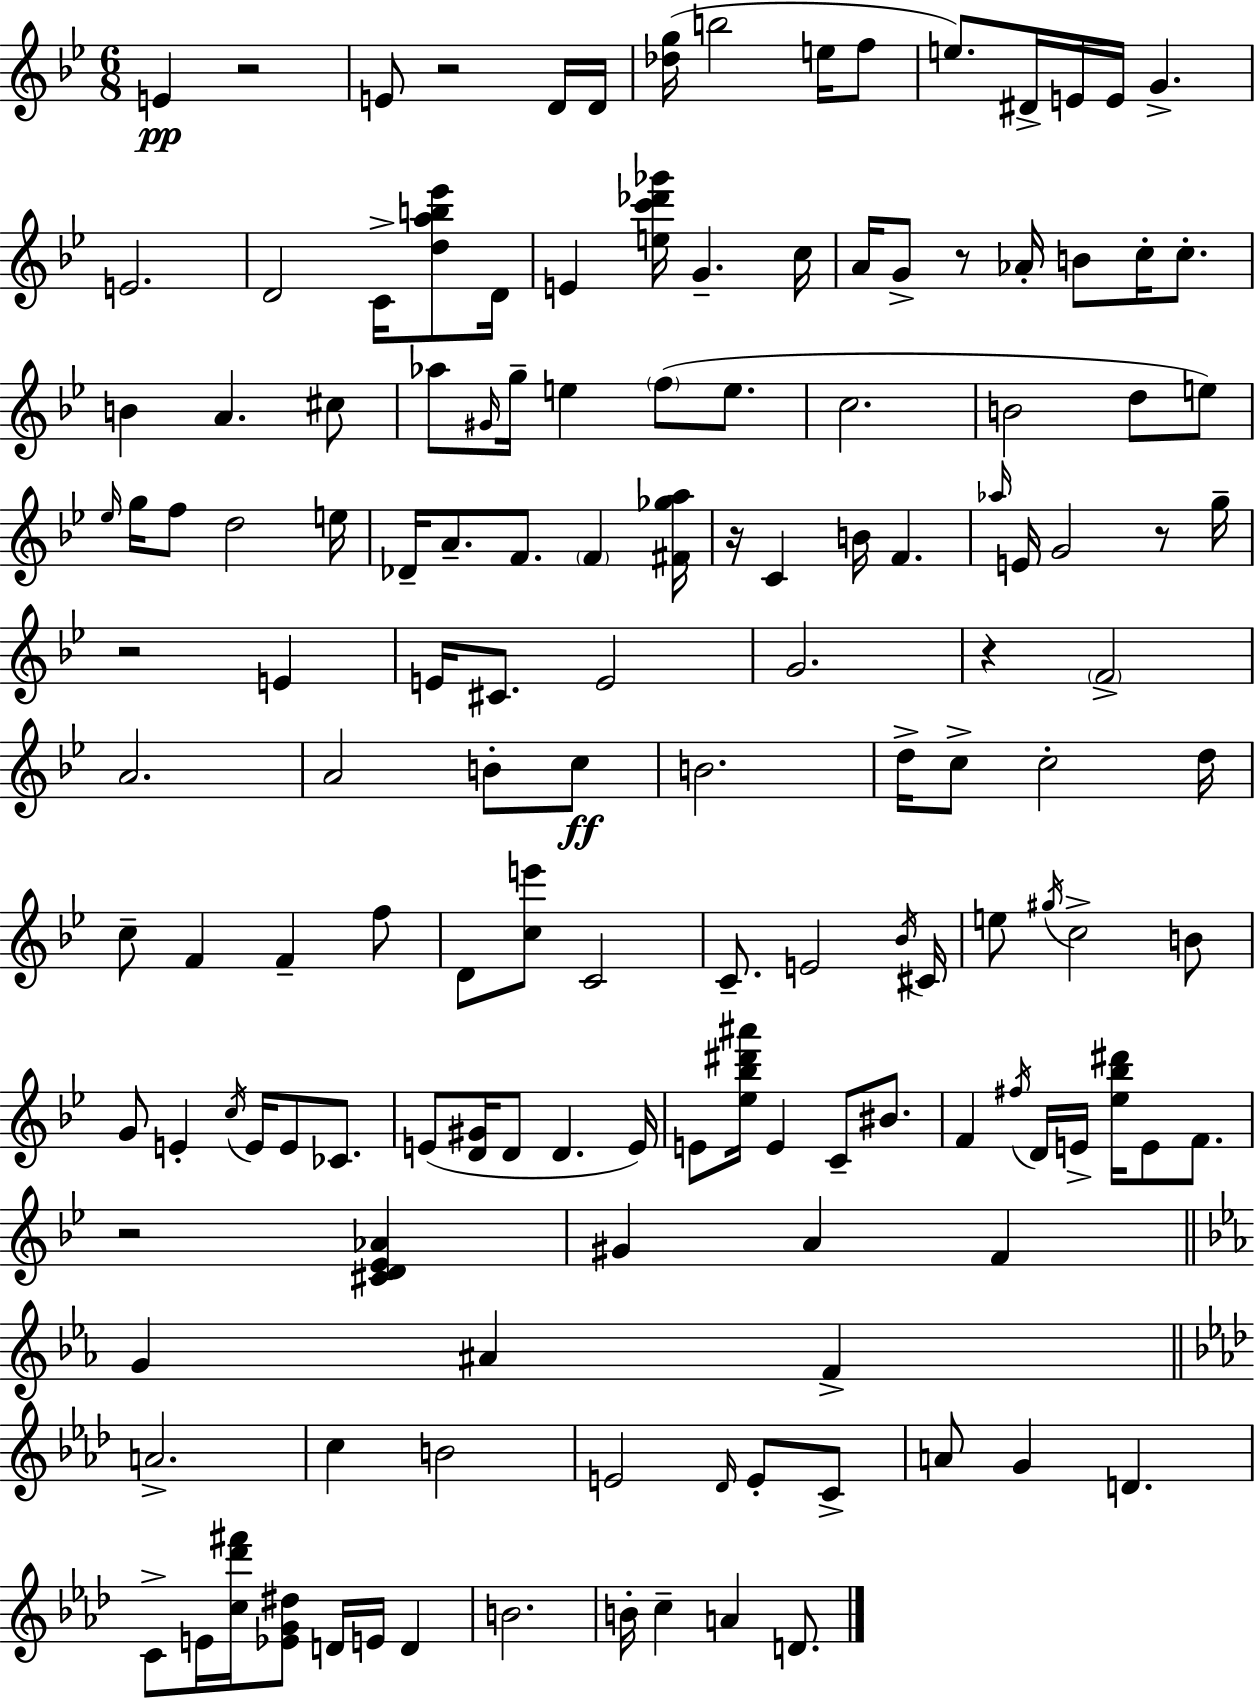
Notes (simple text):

E4/q R/h E4/e R/h D4/s D4/s [Db5,G5]/s B5/h E5/s F5/e E5/e. D#4/s E4/s E4/s G4/q. E4/h. D4/h C4/s [D5,A5,B5,Eb6]/e D4/s E4/q [E5,C6,Db6,Gb6]/s G4/q. C5/s A4/s G4/e R/e Ab4/s B4/e C5/s C5/e. B4/q A4/q. C#5/e Ab5/e {G#4/s} G5/s E5/q F5/e E5/e. C5/h. B4/h D5/e E5/e {Eb5/s} G5/s F5/e D5/h E5/s Db4/s A4/e. F4/e. F4/q [F#4,Gb5,A5]/s R/s C4/q B4/s F4/q. {Ab5/s} E4/s G4/h R/e G5/s R/h E4/q E4/s C#4/e. E4/h G4/h. R/q F4/h A4/h. A4/h B4/e C5/e B4/h. D5/s C5/e C5/h D5/s C5/e F4/q F4/q F5/e D4/e [C5,E6]/e C4/h C4/e. E4/h {Bb4/s} C#4/s E5/e {G#5/s} C5/h B4/e G4/e E4/q {C5/s} E4/s E4/e Cb4/e. E4/e [D4,G#4]/s D4/e D4/q. E4/s E4/e [Eb5,Bb5,D#6,A#6]/s E4/q C4/e B#4/e. F4/q {F#5/s} D4/s E4/s [Eb5,Bb5,D#6]/s E4/e F4/e. R/h [C#4,D4,Eb4,Ab4]/q G#4/q A4/q F4/q G4/q A#4/q F4/q A4/h. C5/q B4/h E4/h {Db4/s} E4/e C4/e A4/e G4/q D4/q. C4/e E4/s [C5,Db6,F#6]/s [Eb4,G4,D#5]/e D4/s E4/s D4/q B4/h. B4/s C5/q A4/q D4/e.